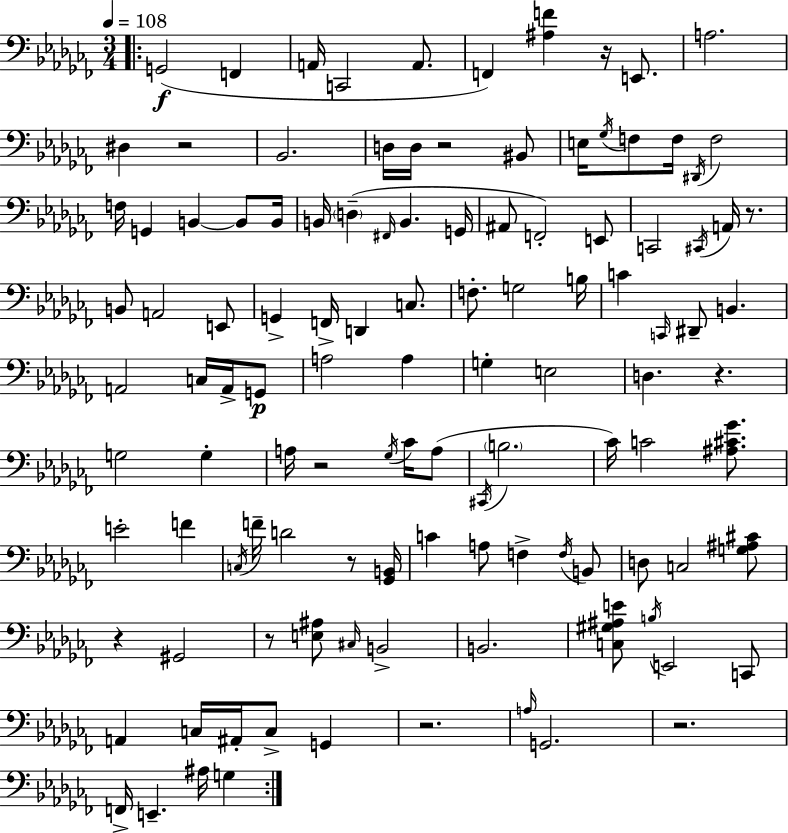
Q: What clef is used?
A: bass